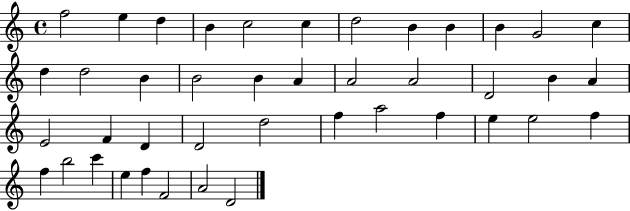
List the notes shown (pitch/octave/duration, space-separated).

F5/h E5/q D5/q B4/q C5/h C5/q D5/h B4/q B4/q B4/q G4/h C5/q D5/q D5/h B4/q B4/h B4/q A4/q A4/h A4/h D4/h B4/q A4/q E4/h F4/q D4/q D4/h D5/h F5/q A5/h F5/q E5/q E5/h F5/q F5/q B5/h C6/q E5/q F5/q F4/h A4/h D4/h